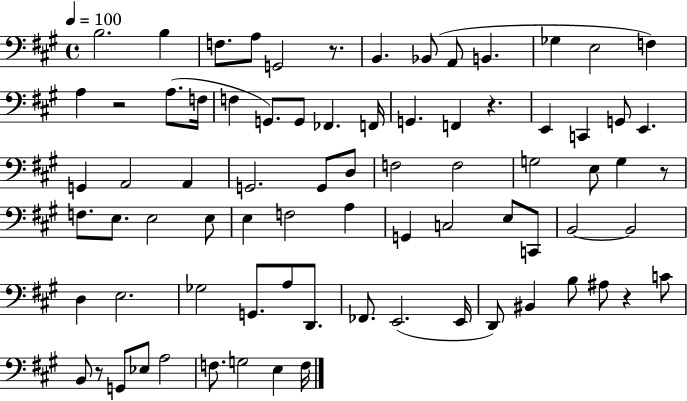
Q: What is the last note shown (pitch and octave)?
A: F3